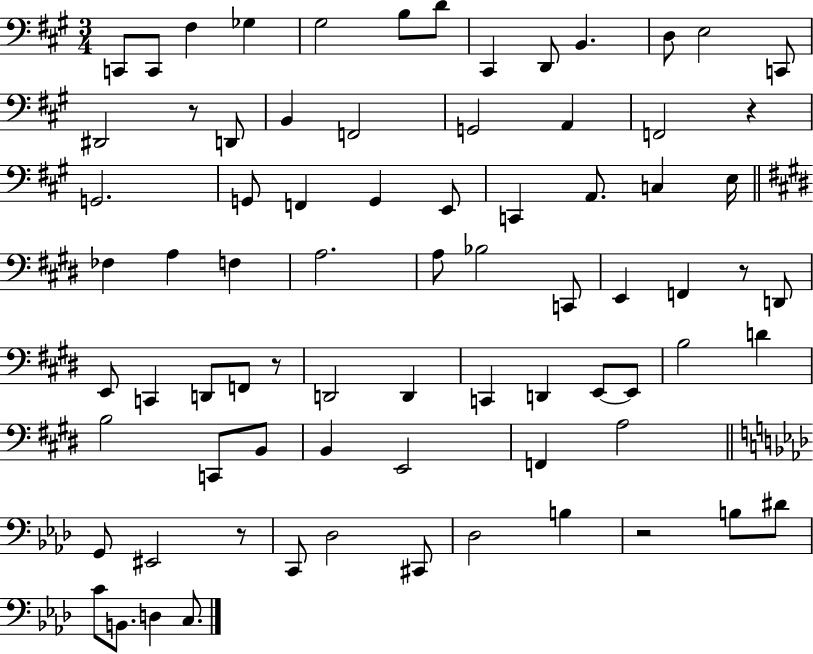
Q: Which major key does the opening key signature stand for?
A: A major